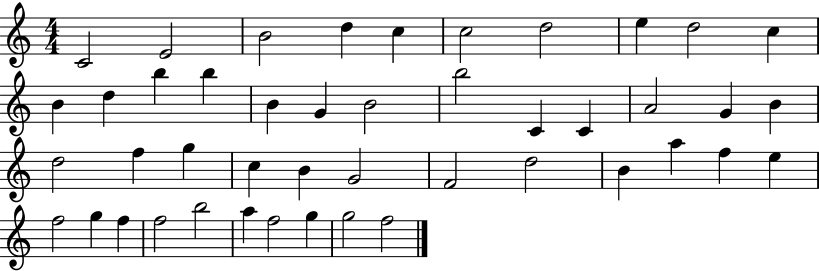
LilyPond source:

{
  \clef treble
  \numericTimeSignature
  \time 4/4
  \key c \major
  c'2 e'2 | b'2 d''4 c''4 | c''2 d''2 | e''4 d''2 c''4 | \break b'4 d''4 b''4 b''4 | b'4 g'4 b'2 | b''2 c'4 c'4 | a'2 g'4 b'4 | \break d''2 f''4 g''4 | c''4 b'4 g'2 | f'2 d''2 | b'4 a''4 f''4 e''4 | \break f''2 g''4 f''4 | f''2 b''2 | a''4 f''2 g''4 | g''2 f''2 | \break \bar "|."
}